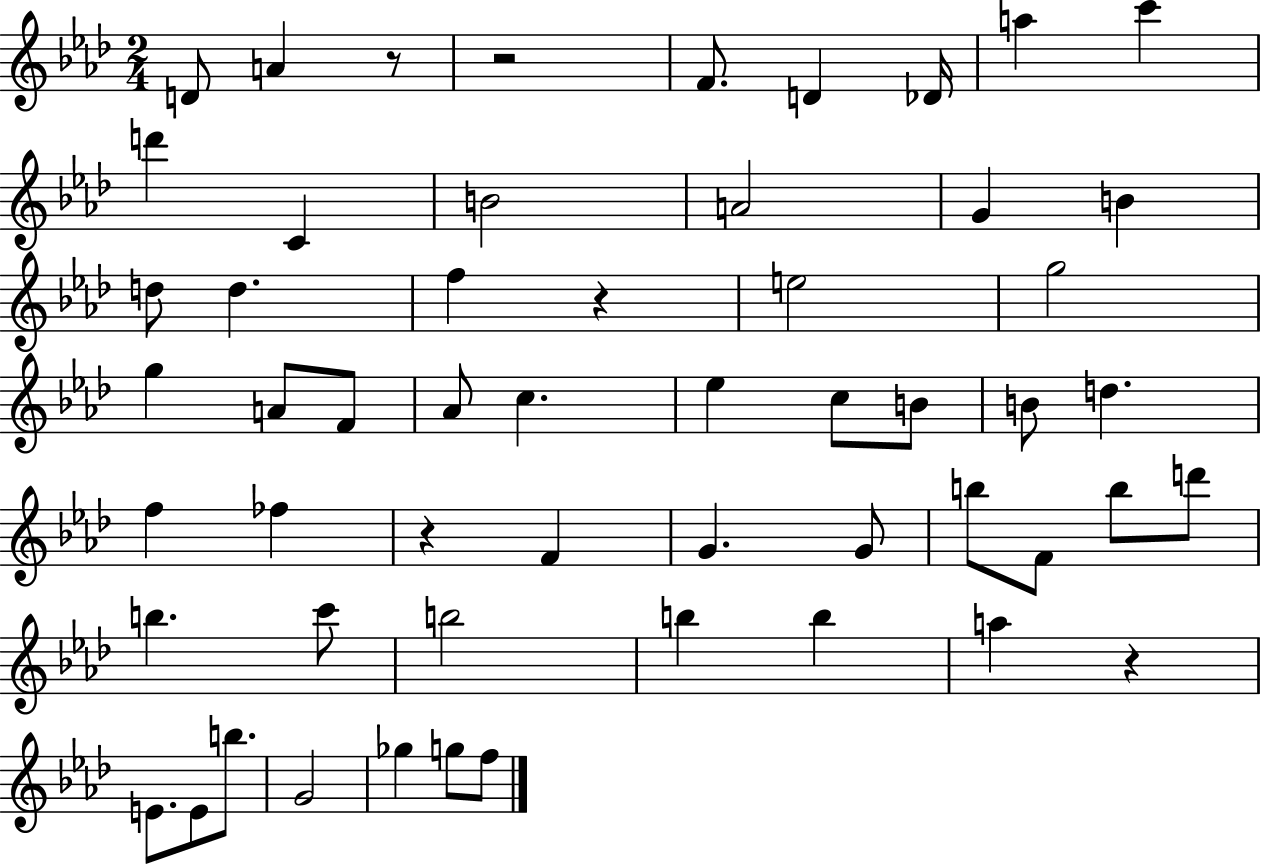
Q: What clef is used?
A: treble